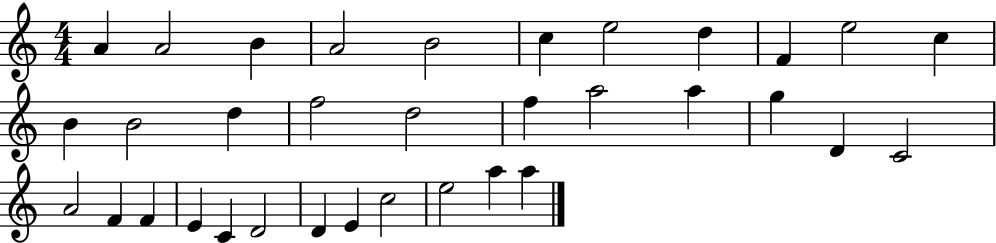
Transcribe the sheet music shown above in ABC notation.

X:1
T:
M:4/4
L:1/8
K:C
A2 A4 B2 | A4 B4 | c2 e4 d2 | F2 e4 c2 |
B2 B4 d2 | f4 d4 | f2 a4 a2 | g2 D2 C4 |
A4 F2 F2 | E2 C2 D4 | D2 E2 c4 | e4 a2 a2 |]